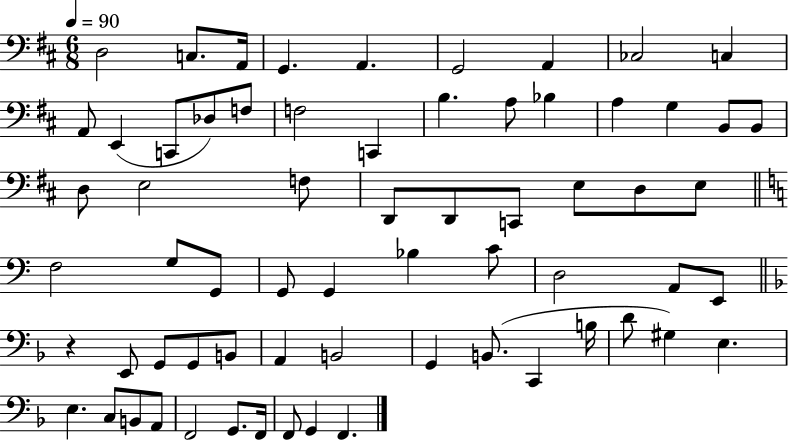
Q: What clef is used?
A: bass